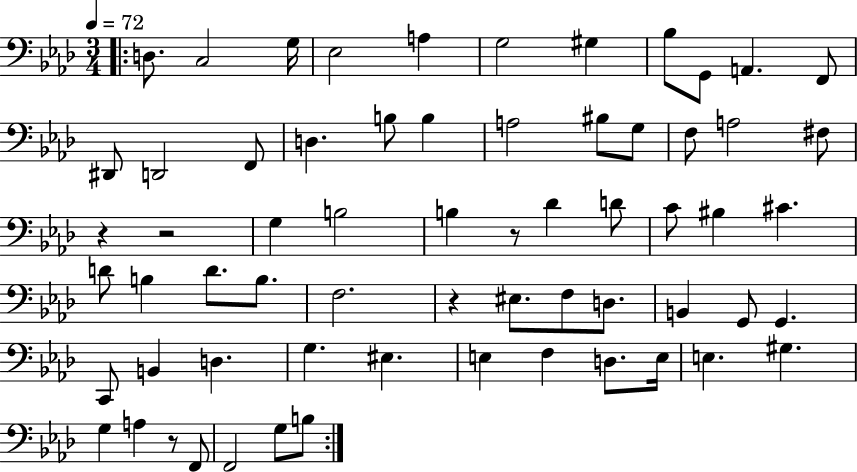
{
  \clef bass
  \numericTimeSignature
  \time 3/4
  \key aes \major
  \tempo 4 = 72
  \repeat volta 2 { \bar ".|:" d8. c2 g16 | ees2 a4 | g2 gis4 | bes8 g,8 a,4. f,8 | \break dis,8 d,2 f,8 | d4. b8 b4 | a2 bis8 g8 | f8 a2 fis8 | \break r4 r2 | g4 b2 | b4 r8 des'4 d'8 | c'8 bis4 cis'4. | \break d'8 b4 d'8. b8. | f2. | r4 eis8. f8 d8. | b,4 g,8 g,4. | \break c,8 b,4 d4. | g4. eis4. | e4 f4 d8. e16 | e4. gis4. | \break g4 a4 r8 f,8 | f,2 g8 b8 | }
}